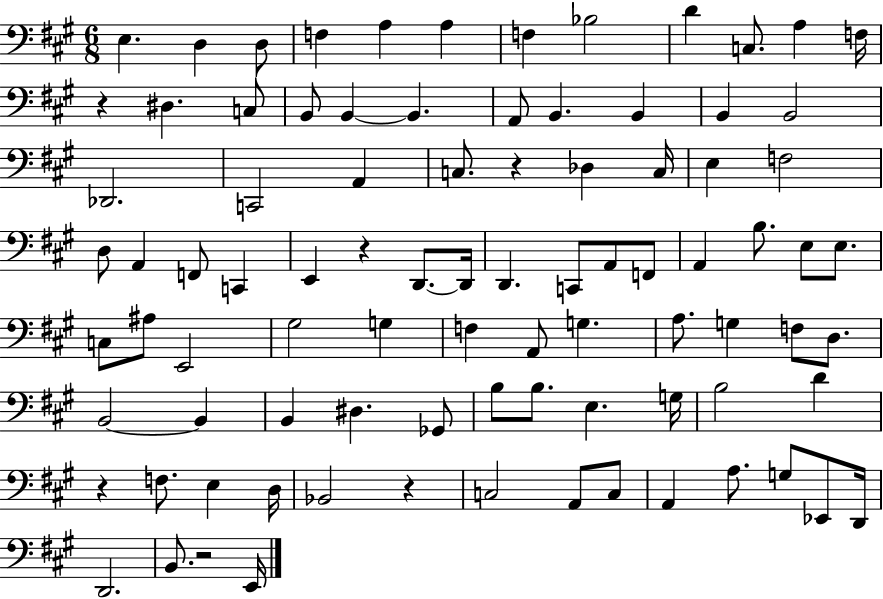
{
  \clef bass
  \numericTimeSignature
  \time 6/8
  \key a \major
  e4. d4 d8 | f4 a4 a4 | f4 bes2 | d'4 c8. a4 f16 | \break r4 dis4. c8 | b,8 b,4~ b,4. | a,8 b,4. b,4 | b,4 b,2 | \break des,2. | c,2 a,4 | c8. r4 des4 c16 | e4 f2 | \break d8 a,4 f,8 c,4 | e,4 r4 d,8.~ d,16 | d,4. c,8 a,8 f,8 | a,4 b8. e8 e8. | \break c8 ais8 e,2 | gis2 g4 | f4 a,8 g4. | a8. g4 f8 d8. | \break b,2~ b,4 | b,4 dis4. ges,8 | b8 b8. e4. g16 | b2 d'4 | \break r4 f8. e4 d16 | bes,2 r4 | c2 a,8 c8 | a,4 a8. g8 ees,8 d,16 | \break d,2. | b,8. r2 e,16 | \bar "|."
}